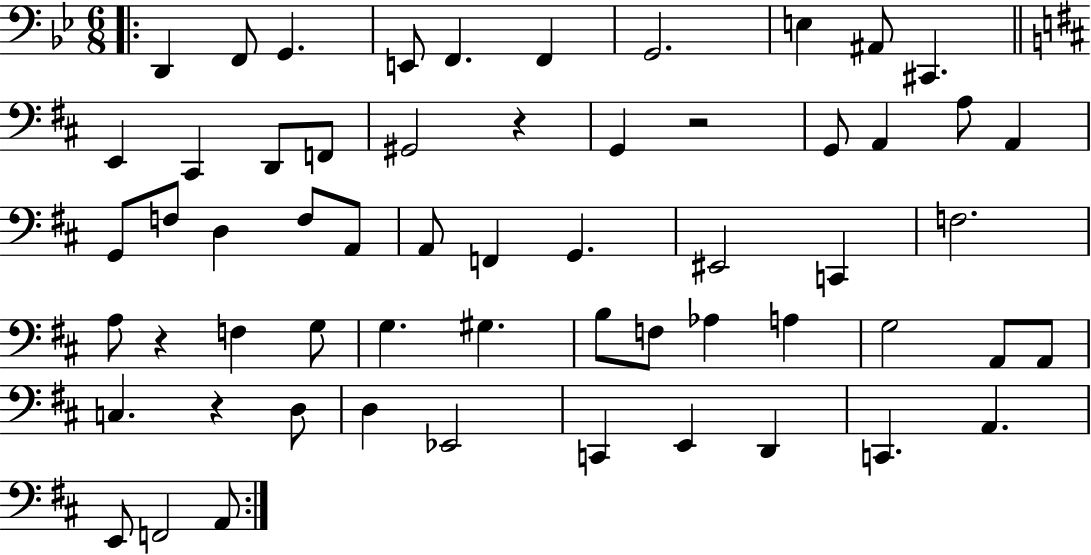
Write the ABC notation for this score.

X:1
T:
M:6/8
L:1/8
K:Bb clef=bass
|: D,,2 F,, G,,3 | =E,, F,,3 F,,2 | G,,6 | =E,2 ^A,, ^C,,3 ||
K:D clef=bass
E,,2 C,,2 D,, =F,, | ^G,,4 z2 | G,,2 z4 | G,, A,,2 A, A,,2 |
G,, =F, D,2 =F, A,, | A,, =F,,2 G,,3 | ^E,,4 =C,,2 | =F,6 |
A, z2 =F,2 G, | G,3 ^G,3 | B, =F, _A,2 =A,2 | G,4 A,, A,, |
=C,3 z2 D, | D,2 _E,,4 | =C,,2 E,,2 D,,2 | =C,,3 A,,3 |
E,, =F,,4 A,, :|